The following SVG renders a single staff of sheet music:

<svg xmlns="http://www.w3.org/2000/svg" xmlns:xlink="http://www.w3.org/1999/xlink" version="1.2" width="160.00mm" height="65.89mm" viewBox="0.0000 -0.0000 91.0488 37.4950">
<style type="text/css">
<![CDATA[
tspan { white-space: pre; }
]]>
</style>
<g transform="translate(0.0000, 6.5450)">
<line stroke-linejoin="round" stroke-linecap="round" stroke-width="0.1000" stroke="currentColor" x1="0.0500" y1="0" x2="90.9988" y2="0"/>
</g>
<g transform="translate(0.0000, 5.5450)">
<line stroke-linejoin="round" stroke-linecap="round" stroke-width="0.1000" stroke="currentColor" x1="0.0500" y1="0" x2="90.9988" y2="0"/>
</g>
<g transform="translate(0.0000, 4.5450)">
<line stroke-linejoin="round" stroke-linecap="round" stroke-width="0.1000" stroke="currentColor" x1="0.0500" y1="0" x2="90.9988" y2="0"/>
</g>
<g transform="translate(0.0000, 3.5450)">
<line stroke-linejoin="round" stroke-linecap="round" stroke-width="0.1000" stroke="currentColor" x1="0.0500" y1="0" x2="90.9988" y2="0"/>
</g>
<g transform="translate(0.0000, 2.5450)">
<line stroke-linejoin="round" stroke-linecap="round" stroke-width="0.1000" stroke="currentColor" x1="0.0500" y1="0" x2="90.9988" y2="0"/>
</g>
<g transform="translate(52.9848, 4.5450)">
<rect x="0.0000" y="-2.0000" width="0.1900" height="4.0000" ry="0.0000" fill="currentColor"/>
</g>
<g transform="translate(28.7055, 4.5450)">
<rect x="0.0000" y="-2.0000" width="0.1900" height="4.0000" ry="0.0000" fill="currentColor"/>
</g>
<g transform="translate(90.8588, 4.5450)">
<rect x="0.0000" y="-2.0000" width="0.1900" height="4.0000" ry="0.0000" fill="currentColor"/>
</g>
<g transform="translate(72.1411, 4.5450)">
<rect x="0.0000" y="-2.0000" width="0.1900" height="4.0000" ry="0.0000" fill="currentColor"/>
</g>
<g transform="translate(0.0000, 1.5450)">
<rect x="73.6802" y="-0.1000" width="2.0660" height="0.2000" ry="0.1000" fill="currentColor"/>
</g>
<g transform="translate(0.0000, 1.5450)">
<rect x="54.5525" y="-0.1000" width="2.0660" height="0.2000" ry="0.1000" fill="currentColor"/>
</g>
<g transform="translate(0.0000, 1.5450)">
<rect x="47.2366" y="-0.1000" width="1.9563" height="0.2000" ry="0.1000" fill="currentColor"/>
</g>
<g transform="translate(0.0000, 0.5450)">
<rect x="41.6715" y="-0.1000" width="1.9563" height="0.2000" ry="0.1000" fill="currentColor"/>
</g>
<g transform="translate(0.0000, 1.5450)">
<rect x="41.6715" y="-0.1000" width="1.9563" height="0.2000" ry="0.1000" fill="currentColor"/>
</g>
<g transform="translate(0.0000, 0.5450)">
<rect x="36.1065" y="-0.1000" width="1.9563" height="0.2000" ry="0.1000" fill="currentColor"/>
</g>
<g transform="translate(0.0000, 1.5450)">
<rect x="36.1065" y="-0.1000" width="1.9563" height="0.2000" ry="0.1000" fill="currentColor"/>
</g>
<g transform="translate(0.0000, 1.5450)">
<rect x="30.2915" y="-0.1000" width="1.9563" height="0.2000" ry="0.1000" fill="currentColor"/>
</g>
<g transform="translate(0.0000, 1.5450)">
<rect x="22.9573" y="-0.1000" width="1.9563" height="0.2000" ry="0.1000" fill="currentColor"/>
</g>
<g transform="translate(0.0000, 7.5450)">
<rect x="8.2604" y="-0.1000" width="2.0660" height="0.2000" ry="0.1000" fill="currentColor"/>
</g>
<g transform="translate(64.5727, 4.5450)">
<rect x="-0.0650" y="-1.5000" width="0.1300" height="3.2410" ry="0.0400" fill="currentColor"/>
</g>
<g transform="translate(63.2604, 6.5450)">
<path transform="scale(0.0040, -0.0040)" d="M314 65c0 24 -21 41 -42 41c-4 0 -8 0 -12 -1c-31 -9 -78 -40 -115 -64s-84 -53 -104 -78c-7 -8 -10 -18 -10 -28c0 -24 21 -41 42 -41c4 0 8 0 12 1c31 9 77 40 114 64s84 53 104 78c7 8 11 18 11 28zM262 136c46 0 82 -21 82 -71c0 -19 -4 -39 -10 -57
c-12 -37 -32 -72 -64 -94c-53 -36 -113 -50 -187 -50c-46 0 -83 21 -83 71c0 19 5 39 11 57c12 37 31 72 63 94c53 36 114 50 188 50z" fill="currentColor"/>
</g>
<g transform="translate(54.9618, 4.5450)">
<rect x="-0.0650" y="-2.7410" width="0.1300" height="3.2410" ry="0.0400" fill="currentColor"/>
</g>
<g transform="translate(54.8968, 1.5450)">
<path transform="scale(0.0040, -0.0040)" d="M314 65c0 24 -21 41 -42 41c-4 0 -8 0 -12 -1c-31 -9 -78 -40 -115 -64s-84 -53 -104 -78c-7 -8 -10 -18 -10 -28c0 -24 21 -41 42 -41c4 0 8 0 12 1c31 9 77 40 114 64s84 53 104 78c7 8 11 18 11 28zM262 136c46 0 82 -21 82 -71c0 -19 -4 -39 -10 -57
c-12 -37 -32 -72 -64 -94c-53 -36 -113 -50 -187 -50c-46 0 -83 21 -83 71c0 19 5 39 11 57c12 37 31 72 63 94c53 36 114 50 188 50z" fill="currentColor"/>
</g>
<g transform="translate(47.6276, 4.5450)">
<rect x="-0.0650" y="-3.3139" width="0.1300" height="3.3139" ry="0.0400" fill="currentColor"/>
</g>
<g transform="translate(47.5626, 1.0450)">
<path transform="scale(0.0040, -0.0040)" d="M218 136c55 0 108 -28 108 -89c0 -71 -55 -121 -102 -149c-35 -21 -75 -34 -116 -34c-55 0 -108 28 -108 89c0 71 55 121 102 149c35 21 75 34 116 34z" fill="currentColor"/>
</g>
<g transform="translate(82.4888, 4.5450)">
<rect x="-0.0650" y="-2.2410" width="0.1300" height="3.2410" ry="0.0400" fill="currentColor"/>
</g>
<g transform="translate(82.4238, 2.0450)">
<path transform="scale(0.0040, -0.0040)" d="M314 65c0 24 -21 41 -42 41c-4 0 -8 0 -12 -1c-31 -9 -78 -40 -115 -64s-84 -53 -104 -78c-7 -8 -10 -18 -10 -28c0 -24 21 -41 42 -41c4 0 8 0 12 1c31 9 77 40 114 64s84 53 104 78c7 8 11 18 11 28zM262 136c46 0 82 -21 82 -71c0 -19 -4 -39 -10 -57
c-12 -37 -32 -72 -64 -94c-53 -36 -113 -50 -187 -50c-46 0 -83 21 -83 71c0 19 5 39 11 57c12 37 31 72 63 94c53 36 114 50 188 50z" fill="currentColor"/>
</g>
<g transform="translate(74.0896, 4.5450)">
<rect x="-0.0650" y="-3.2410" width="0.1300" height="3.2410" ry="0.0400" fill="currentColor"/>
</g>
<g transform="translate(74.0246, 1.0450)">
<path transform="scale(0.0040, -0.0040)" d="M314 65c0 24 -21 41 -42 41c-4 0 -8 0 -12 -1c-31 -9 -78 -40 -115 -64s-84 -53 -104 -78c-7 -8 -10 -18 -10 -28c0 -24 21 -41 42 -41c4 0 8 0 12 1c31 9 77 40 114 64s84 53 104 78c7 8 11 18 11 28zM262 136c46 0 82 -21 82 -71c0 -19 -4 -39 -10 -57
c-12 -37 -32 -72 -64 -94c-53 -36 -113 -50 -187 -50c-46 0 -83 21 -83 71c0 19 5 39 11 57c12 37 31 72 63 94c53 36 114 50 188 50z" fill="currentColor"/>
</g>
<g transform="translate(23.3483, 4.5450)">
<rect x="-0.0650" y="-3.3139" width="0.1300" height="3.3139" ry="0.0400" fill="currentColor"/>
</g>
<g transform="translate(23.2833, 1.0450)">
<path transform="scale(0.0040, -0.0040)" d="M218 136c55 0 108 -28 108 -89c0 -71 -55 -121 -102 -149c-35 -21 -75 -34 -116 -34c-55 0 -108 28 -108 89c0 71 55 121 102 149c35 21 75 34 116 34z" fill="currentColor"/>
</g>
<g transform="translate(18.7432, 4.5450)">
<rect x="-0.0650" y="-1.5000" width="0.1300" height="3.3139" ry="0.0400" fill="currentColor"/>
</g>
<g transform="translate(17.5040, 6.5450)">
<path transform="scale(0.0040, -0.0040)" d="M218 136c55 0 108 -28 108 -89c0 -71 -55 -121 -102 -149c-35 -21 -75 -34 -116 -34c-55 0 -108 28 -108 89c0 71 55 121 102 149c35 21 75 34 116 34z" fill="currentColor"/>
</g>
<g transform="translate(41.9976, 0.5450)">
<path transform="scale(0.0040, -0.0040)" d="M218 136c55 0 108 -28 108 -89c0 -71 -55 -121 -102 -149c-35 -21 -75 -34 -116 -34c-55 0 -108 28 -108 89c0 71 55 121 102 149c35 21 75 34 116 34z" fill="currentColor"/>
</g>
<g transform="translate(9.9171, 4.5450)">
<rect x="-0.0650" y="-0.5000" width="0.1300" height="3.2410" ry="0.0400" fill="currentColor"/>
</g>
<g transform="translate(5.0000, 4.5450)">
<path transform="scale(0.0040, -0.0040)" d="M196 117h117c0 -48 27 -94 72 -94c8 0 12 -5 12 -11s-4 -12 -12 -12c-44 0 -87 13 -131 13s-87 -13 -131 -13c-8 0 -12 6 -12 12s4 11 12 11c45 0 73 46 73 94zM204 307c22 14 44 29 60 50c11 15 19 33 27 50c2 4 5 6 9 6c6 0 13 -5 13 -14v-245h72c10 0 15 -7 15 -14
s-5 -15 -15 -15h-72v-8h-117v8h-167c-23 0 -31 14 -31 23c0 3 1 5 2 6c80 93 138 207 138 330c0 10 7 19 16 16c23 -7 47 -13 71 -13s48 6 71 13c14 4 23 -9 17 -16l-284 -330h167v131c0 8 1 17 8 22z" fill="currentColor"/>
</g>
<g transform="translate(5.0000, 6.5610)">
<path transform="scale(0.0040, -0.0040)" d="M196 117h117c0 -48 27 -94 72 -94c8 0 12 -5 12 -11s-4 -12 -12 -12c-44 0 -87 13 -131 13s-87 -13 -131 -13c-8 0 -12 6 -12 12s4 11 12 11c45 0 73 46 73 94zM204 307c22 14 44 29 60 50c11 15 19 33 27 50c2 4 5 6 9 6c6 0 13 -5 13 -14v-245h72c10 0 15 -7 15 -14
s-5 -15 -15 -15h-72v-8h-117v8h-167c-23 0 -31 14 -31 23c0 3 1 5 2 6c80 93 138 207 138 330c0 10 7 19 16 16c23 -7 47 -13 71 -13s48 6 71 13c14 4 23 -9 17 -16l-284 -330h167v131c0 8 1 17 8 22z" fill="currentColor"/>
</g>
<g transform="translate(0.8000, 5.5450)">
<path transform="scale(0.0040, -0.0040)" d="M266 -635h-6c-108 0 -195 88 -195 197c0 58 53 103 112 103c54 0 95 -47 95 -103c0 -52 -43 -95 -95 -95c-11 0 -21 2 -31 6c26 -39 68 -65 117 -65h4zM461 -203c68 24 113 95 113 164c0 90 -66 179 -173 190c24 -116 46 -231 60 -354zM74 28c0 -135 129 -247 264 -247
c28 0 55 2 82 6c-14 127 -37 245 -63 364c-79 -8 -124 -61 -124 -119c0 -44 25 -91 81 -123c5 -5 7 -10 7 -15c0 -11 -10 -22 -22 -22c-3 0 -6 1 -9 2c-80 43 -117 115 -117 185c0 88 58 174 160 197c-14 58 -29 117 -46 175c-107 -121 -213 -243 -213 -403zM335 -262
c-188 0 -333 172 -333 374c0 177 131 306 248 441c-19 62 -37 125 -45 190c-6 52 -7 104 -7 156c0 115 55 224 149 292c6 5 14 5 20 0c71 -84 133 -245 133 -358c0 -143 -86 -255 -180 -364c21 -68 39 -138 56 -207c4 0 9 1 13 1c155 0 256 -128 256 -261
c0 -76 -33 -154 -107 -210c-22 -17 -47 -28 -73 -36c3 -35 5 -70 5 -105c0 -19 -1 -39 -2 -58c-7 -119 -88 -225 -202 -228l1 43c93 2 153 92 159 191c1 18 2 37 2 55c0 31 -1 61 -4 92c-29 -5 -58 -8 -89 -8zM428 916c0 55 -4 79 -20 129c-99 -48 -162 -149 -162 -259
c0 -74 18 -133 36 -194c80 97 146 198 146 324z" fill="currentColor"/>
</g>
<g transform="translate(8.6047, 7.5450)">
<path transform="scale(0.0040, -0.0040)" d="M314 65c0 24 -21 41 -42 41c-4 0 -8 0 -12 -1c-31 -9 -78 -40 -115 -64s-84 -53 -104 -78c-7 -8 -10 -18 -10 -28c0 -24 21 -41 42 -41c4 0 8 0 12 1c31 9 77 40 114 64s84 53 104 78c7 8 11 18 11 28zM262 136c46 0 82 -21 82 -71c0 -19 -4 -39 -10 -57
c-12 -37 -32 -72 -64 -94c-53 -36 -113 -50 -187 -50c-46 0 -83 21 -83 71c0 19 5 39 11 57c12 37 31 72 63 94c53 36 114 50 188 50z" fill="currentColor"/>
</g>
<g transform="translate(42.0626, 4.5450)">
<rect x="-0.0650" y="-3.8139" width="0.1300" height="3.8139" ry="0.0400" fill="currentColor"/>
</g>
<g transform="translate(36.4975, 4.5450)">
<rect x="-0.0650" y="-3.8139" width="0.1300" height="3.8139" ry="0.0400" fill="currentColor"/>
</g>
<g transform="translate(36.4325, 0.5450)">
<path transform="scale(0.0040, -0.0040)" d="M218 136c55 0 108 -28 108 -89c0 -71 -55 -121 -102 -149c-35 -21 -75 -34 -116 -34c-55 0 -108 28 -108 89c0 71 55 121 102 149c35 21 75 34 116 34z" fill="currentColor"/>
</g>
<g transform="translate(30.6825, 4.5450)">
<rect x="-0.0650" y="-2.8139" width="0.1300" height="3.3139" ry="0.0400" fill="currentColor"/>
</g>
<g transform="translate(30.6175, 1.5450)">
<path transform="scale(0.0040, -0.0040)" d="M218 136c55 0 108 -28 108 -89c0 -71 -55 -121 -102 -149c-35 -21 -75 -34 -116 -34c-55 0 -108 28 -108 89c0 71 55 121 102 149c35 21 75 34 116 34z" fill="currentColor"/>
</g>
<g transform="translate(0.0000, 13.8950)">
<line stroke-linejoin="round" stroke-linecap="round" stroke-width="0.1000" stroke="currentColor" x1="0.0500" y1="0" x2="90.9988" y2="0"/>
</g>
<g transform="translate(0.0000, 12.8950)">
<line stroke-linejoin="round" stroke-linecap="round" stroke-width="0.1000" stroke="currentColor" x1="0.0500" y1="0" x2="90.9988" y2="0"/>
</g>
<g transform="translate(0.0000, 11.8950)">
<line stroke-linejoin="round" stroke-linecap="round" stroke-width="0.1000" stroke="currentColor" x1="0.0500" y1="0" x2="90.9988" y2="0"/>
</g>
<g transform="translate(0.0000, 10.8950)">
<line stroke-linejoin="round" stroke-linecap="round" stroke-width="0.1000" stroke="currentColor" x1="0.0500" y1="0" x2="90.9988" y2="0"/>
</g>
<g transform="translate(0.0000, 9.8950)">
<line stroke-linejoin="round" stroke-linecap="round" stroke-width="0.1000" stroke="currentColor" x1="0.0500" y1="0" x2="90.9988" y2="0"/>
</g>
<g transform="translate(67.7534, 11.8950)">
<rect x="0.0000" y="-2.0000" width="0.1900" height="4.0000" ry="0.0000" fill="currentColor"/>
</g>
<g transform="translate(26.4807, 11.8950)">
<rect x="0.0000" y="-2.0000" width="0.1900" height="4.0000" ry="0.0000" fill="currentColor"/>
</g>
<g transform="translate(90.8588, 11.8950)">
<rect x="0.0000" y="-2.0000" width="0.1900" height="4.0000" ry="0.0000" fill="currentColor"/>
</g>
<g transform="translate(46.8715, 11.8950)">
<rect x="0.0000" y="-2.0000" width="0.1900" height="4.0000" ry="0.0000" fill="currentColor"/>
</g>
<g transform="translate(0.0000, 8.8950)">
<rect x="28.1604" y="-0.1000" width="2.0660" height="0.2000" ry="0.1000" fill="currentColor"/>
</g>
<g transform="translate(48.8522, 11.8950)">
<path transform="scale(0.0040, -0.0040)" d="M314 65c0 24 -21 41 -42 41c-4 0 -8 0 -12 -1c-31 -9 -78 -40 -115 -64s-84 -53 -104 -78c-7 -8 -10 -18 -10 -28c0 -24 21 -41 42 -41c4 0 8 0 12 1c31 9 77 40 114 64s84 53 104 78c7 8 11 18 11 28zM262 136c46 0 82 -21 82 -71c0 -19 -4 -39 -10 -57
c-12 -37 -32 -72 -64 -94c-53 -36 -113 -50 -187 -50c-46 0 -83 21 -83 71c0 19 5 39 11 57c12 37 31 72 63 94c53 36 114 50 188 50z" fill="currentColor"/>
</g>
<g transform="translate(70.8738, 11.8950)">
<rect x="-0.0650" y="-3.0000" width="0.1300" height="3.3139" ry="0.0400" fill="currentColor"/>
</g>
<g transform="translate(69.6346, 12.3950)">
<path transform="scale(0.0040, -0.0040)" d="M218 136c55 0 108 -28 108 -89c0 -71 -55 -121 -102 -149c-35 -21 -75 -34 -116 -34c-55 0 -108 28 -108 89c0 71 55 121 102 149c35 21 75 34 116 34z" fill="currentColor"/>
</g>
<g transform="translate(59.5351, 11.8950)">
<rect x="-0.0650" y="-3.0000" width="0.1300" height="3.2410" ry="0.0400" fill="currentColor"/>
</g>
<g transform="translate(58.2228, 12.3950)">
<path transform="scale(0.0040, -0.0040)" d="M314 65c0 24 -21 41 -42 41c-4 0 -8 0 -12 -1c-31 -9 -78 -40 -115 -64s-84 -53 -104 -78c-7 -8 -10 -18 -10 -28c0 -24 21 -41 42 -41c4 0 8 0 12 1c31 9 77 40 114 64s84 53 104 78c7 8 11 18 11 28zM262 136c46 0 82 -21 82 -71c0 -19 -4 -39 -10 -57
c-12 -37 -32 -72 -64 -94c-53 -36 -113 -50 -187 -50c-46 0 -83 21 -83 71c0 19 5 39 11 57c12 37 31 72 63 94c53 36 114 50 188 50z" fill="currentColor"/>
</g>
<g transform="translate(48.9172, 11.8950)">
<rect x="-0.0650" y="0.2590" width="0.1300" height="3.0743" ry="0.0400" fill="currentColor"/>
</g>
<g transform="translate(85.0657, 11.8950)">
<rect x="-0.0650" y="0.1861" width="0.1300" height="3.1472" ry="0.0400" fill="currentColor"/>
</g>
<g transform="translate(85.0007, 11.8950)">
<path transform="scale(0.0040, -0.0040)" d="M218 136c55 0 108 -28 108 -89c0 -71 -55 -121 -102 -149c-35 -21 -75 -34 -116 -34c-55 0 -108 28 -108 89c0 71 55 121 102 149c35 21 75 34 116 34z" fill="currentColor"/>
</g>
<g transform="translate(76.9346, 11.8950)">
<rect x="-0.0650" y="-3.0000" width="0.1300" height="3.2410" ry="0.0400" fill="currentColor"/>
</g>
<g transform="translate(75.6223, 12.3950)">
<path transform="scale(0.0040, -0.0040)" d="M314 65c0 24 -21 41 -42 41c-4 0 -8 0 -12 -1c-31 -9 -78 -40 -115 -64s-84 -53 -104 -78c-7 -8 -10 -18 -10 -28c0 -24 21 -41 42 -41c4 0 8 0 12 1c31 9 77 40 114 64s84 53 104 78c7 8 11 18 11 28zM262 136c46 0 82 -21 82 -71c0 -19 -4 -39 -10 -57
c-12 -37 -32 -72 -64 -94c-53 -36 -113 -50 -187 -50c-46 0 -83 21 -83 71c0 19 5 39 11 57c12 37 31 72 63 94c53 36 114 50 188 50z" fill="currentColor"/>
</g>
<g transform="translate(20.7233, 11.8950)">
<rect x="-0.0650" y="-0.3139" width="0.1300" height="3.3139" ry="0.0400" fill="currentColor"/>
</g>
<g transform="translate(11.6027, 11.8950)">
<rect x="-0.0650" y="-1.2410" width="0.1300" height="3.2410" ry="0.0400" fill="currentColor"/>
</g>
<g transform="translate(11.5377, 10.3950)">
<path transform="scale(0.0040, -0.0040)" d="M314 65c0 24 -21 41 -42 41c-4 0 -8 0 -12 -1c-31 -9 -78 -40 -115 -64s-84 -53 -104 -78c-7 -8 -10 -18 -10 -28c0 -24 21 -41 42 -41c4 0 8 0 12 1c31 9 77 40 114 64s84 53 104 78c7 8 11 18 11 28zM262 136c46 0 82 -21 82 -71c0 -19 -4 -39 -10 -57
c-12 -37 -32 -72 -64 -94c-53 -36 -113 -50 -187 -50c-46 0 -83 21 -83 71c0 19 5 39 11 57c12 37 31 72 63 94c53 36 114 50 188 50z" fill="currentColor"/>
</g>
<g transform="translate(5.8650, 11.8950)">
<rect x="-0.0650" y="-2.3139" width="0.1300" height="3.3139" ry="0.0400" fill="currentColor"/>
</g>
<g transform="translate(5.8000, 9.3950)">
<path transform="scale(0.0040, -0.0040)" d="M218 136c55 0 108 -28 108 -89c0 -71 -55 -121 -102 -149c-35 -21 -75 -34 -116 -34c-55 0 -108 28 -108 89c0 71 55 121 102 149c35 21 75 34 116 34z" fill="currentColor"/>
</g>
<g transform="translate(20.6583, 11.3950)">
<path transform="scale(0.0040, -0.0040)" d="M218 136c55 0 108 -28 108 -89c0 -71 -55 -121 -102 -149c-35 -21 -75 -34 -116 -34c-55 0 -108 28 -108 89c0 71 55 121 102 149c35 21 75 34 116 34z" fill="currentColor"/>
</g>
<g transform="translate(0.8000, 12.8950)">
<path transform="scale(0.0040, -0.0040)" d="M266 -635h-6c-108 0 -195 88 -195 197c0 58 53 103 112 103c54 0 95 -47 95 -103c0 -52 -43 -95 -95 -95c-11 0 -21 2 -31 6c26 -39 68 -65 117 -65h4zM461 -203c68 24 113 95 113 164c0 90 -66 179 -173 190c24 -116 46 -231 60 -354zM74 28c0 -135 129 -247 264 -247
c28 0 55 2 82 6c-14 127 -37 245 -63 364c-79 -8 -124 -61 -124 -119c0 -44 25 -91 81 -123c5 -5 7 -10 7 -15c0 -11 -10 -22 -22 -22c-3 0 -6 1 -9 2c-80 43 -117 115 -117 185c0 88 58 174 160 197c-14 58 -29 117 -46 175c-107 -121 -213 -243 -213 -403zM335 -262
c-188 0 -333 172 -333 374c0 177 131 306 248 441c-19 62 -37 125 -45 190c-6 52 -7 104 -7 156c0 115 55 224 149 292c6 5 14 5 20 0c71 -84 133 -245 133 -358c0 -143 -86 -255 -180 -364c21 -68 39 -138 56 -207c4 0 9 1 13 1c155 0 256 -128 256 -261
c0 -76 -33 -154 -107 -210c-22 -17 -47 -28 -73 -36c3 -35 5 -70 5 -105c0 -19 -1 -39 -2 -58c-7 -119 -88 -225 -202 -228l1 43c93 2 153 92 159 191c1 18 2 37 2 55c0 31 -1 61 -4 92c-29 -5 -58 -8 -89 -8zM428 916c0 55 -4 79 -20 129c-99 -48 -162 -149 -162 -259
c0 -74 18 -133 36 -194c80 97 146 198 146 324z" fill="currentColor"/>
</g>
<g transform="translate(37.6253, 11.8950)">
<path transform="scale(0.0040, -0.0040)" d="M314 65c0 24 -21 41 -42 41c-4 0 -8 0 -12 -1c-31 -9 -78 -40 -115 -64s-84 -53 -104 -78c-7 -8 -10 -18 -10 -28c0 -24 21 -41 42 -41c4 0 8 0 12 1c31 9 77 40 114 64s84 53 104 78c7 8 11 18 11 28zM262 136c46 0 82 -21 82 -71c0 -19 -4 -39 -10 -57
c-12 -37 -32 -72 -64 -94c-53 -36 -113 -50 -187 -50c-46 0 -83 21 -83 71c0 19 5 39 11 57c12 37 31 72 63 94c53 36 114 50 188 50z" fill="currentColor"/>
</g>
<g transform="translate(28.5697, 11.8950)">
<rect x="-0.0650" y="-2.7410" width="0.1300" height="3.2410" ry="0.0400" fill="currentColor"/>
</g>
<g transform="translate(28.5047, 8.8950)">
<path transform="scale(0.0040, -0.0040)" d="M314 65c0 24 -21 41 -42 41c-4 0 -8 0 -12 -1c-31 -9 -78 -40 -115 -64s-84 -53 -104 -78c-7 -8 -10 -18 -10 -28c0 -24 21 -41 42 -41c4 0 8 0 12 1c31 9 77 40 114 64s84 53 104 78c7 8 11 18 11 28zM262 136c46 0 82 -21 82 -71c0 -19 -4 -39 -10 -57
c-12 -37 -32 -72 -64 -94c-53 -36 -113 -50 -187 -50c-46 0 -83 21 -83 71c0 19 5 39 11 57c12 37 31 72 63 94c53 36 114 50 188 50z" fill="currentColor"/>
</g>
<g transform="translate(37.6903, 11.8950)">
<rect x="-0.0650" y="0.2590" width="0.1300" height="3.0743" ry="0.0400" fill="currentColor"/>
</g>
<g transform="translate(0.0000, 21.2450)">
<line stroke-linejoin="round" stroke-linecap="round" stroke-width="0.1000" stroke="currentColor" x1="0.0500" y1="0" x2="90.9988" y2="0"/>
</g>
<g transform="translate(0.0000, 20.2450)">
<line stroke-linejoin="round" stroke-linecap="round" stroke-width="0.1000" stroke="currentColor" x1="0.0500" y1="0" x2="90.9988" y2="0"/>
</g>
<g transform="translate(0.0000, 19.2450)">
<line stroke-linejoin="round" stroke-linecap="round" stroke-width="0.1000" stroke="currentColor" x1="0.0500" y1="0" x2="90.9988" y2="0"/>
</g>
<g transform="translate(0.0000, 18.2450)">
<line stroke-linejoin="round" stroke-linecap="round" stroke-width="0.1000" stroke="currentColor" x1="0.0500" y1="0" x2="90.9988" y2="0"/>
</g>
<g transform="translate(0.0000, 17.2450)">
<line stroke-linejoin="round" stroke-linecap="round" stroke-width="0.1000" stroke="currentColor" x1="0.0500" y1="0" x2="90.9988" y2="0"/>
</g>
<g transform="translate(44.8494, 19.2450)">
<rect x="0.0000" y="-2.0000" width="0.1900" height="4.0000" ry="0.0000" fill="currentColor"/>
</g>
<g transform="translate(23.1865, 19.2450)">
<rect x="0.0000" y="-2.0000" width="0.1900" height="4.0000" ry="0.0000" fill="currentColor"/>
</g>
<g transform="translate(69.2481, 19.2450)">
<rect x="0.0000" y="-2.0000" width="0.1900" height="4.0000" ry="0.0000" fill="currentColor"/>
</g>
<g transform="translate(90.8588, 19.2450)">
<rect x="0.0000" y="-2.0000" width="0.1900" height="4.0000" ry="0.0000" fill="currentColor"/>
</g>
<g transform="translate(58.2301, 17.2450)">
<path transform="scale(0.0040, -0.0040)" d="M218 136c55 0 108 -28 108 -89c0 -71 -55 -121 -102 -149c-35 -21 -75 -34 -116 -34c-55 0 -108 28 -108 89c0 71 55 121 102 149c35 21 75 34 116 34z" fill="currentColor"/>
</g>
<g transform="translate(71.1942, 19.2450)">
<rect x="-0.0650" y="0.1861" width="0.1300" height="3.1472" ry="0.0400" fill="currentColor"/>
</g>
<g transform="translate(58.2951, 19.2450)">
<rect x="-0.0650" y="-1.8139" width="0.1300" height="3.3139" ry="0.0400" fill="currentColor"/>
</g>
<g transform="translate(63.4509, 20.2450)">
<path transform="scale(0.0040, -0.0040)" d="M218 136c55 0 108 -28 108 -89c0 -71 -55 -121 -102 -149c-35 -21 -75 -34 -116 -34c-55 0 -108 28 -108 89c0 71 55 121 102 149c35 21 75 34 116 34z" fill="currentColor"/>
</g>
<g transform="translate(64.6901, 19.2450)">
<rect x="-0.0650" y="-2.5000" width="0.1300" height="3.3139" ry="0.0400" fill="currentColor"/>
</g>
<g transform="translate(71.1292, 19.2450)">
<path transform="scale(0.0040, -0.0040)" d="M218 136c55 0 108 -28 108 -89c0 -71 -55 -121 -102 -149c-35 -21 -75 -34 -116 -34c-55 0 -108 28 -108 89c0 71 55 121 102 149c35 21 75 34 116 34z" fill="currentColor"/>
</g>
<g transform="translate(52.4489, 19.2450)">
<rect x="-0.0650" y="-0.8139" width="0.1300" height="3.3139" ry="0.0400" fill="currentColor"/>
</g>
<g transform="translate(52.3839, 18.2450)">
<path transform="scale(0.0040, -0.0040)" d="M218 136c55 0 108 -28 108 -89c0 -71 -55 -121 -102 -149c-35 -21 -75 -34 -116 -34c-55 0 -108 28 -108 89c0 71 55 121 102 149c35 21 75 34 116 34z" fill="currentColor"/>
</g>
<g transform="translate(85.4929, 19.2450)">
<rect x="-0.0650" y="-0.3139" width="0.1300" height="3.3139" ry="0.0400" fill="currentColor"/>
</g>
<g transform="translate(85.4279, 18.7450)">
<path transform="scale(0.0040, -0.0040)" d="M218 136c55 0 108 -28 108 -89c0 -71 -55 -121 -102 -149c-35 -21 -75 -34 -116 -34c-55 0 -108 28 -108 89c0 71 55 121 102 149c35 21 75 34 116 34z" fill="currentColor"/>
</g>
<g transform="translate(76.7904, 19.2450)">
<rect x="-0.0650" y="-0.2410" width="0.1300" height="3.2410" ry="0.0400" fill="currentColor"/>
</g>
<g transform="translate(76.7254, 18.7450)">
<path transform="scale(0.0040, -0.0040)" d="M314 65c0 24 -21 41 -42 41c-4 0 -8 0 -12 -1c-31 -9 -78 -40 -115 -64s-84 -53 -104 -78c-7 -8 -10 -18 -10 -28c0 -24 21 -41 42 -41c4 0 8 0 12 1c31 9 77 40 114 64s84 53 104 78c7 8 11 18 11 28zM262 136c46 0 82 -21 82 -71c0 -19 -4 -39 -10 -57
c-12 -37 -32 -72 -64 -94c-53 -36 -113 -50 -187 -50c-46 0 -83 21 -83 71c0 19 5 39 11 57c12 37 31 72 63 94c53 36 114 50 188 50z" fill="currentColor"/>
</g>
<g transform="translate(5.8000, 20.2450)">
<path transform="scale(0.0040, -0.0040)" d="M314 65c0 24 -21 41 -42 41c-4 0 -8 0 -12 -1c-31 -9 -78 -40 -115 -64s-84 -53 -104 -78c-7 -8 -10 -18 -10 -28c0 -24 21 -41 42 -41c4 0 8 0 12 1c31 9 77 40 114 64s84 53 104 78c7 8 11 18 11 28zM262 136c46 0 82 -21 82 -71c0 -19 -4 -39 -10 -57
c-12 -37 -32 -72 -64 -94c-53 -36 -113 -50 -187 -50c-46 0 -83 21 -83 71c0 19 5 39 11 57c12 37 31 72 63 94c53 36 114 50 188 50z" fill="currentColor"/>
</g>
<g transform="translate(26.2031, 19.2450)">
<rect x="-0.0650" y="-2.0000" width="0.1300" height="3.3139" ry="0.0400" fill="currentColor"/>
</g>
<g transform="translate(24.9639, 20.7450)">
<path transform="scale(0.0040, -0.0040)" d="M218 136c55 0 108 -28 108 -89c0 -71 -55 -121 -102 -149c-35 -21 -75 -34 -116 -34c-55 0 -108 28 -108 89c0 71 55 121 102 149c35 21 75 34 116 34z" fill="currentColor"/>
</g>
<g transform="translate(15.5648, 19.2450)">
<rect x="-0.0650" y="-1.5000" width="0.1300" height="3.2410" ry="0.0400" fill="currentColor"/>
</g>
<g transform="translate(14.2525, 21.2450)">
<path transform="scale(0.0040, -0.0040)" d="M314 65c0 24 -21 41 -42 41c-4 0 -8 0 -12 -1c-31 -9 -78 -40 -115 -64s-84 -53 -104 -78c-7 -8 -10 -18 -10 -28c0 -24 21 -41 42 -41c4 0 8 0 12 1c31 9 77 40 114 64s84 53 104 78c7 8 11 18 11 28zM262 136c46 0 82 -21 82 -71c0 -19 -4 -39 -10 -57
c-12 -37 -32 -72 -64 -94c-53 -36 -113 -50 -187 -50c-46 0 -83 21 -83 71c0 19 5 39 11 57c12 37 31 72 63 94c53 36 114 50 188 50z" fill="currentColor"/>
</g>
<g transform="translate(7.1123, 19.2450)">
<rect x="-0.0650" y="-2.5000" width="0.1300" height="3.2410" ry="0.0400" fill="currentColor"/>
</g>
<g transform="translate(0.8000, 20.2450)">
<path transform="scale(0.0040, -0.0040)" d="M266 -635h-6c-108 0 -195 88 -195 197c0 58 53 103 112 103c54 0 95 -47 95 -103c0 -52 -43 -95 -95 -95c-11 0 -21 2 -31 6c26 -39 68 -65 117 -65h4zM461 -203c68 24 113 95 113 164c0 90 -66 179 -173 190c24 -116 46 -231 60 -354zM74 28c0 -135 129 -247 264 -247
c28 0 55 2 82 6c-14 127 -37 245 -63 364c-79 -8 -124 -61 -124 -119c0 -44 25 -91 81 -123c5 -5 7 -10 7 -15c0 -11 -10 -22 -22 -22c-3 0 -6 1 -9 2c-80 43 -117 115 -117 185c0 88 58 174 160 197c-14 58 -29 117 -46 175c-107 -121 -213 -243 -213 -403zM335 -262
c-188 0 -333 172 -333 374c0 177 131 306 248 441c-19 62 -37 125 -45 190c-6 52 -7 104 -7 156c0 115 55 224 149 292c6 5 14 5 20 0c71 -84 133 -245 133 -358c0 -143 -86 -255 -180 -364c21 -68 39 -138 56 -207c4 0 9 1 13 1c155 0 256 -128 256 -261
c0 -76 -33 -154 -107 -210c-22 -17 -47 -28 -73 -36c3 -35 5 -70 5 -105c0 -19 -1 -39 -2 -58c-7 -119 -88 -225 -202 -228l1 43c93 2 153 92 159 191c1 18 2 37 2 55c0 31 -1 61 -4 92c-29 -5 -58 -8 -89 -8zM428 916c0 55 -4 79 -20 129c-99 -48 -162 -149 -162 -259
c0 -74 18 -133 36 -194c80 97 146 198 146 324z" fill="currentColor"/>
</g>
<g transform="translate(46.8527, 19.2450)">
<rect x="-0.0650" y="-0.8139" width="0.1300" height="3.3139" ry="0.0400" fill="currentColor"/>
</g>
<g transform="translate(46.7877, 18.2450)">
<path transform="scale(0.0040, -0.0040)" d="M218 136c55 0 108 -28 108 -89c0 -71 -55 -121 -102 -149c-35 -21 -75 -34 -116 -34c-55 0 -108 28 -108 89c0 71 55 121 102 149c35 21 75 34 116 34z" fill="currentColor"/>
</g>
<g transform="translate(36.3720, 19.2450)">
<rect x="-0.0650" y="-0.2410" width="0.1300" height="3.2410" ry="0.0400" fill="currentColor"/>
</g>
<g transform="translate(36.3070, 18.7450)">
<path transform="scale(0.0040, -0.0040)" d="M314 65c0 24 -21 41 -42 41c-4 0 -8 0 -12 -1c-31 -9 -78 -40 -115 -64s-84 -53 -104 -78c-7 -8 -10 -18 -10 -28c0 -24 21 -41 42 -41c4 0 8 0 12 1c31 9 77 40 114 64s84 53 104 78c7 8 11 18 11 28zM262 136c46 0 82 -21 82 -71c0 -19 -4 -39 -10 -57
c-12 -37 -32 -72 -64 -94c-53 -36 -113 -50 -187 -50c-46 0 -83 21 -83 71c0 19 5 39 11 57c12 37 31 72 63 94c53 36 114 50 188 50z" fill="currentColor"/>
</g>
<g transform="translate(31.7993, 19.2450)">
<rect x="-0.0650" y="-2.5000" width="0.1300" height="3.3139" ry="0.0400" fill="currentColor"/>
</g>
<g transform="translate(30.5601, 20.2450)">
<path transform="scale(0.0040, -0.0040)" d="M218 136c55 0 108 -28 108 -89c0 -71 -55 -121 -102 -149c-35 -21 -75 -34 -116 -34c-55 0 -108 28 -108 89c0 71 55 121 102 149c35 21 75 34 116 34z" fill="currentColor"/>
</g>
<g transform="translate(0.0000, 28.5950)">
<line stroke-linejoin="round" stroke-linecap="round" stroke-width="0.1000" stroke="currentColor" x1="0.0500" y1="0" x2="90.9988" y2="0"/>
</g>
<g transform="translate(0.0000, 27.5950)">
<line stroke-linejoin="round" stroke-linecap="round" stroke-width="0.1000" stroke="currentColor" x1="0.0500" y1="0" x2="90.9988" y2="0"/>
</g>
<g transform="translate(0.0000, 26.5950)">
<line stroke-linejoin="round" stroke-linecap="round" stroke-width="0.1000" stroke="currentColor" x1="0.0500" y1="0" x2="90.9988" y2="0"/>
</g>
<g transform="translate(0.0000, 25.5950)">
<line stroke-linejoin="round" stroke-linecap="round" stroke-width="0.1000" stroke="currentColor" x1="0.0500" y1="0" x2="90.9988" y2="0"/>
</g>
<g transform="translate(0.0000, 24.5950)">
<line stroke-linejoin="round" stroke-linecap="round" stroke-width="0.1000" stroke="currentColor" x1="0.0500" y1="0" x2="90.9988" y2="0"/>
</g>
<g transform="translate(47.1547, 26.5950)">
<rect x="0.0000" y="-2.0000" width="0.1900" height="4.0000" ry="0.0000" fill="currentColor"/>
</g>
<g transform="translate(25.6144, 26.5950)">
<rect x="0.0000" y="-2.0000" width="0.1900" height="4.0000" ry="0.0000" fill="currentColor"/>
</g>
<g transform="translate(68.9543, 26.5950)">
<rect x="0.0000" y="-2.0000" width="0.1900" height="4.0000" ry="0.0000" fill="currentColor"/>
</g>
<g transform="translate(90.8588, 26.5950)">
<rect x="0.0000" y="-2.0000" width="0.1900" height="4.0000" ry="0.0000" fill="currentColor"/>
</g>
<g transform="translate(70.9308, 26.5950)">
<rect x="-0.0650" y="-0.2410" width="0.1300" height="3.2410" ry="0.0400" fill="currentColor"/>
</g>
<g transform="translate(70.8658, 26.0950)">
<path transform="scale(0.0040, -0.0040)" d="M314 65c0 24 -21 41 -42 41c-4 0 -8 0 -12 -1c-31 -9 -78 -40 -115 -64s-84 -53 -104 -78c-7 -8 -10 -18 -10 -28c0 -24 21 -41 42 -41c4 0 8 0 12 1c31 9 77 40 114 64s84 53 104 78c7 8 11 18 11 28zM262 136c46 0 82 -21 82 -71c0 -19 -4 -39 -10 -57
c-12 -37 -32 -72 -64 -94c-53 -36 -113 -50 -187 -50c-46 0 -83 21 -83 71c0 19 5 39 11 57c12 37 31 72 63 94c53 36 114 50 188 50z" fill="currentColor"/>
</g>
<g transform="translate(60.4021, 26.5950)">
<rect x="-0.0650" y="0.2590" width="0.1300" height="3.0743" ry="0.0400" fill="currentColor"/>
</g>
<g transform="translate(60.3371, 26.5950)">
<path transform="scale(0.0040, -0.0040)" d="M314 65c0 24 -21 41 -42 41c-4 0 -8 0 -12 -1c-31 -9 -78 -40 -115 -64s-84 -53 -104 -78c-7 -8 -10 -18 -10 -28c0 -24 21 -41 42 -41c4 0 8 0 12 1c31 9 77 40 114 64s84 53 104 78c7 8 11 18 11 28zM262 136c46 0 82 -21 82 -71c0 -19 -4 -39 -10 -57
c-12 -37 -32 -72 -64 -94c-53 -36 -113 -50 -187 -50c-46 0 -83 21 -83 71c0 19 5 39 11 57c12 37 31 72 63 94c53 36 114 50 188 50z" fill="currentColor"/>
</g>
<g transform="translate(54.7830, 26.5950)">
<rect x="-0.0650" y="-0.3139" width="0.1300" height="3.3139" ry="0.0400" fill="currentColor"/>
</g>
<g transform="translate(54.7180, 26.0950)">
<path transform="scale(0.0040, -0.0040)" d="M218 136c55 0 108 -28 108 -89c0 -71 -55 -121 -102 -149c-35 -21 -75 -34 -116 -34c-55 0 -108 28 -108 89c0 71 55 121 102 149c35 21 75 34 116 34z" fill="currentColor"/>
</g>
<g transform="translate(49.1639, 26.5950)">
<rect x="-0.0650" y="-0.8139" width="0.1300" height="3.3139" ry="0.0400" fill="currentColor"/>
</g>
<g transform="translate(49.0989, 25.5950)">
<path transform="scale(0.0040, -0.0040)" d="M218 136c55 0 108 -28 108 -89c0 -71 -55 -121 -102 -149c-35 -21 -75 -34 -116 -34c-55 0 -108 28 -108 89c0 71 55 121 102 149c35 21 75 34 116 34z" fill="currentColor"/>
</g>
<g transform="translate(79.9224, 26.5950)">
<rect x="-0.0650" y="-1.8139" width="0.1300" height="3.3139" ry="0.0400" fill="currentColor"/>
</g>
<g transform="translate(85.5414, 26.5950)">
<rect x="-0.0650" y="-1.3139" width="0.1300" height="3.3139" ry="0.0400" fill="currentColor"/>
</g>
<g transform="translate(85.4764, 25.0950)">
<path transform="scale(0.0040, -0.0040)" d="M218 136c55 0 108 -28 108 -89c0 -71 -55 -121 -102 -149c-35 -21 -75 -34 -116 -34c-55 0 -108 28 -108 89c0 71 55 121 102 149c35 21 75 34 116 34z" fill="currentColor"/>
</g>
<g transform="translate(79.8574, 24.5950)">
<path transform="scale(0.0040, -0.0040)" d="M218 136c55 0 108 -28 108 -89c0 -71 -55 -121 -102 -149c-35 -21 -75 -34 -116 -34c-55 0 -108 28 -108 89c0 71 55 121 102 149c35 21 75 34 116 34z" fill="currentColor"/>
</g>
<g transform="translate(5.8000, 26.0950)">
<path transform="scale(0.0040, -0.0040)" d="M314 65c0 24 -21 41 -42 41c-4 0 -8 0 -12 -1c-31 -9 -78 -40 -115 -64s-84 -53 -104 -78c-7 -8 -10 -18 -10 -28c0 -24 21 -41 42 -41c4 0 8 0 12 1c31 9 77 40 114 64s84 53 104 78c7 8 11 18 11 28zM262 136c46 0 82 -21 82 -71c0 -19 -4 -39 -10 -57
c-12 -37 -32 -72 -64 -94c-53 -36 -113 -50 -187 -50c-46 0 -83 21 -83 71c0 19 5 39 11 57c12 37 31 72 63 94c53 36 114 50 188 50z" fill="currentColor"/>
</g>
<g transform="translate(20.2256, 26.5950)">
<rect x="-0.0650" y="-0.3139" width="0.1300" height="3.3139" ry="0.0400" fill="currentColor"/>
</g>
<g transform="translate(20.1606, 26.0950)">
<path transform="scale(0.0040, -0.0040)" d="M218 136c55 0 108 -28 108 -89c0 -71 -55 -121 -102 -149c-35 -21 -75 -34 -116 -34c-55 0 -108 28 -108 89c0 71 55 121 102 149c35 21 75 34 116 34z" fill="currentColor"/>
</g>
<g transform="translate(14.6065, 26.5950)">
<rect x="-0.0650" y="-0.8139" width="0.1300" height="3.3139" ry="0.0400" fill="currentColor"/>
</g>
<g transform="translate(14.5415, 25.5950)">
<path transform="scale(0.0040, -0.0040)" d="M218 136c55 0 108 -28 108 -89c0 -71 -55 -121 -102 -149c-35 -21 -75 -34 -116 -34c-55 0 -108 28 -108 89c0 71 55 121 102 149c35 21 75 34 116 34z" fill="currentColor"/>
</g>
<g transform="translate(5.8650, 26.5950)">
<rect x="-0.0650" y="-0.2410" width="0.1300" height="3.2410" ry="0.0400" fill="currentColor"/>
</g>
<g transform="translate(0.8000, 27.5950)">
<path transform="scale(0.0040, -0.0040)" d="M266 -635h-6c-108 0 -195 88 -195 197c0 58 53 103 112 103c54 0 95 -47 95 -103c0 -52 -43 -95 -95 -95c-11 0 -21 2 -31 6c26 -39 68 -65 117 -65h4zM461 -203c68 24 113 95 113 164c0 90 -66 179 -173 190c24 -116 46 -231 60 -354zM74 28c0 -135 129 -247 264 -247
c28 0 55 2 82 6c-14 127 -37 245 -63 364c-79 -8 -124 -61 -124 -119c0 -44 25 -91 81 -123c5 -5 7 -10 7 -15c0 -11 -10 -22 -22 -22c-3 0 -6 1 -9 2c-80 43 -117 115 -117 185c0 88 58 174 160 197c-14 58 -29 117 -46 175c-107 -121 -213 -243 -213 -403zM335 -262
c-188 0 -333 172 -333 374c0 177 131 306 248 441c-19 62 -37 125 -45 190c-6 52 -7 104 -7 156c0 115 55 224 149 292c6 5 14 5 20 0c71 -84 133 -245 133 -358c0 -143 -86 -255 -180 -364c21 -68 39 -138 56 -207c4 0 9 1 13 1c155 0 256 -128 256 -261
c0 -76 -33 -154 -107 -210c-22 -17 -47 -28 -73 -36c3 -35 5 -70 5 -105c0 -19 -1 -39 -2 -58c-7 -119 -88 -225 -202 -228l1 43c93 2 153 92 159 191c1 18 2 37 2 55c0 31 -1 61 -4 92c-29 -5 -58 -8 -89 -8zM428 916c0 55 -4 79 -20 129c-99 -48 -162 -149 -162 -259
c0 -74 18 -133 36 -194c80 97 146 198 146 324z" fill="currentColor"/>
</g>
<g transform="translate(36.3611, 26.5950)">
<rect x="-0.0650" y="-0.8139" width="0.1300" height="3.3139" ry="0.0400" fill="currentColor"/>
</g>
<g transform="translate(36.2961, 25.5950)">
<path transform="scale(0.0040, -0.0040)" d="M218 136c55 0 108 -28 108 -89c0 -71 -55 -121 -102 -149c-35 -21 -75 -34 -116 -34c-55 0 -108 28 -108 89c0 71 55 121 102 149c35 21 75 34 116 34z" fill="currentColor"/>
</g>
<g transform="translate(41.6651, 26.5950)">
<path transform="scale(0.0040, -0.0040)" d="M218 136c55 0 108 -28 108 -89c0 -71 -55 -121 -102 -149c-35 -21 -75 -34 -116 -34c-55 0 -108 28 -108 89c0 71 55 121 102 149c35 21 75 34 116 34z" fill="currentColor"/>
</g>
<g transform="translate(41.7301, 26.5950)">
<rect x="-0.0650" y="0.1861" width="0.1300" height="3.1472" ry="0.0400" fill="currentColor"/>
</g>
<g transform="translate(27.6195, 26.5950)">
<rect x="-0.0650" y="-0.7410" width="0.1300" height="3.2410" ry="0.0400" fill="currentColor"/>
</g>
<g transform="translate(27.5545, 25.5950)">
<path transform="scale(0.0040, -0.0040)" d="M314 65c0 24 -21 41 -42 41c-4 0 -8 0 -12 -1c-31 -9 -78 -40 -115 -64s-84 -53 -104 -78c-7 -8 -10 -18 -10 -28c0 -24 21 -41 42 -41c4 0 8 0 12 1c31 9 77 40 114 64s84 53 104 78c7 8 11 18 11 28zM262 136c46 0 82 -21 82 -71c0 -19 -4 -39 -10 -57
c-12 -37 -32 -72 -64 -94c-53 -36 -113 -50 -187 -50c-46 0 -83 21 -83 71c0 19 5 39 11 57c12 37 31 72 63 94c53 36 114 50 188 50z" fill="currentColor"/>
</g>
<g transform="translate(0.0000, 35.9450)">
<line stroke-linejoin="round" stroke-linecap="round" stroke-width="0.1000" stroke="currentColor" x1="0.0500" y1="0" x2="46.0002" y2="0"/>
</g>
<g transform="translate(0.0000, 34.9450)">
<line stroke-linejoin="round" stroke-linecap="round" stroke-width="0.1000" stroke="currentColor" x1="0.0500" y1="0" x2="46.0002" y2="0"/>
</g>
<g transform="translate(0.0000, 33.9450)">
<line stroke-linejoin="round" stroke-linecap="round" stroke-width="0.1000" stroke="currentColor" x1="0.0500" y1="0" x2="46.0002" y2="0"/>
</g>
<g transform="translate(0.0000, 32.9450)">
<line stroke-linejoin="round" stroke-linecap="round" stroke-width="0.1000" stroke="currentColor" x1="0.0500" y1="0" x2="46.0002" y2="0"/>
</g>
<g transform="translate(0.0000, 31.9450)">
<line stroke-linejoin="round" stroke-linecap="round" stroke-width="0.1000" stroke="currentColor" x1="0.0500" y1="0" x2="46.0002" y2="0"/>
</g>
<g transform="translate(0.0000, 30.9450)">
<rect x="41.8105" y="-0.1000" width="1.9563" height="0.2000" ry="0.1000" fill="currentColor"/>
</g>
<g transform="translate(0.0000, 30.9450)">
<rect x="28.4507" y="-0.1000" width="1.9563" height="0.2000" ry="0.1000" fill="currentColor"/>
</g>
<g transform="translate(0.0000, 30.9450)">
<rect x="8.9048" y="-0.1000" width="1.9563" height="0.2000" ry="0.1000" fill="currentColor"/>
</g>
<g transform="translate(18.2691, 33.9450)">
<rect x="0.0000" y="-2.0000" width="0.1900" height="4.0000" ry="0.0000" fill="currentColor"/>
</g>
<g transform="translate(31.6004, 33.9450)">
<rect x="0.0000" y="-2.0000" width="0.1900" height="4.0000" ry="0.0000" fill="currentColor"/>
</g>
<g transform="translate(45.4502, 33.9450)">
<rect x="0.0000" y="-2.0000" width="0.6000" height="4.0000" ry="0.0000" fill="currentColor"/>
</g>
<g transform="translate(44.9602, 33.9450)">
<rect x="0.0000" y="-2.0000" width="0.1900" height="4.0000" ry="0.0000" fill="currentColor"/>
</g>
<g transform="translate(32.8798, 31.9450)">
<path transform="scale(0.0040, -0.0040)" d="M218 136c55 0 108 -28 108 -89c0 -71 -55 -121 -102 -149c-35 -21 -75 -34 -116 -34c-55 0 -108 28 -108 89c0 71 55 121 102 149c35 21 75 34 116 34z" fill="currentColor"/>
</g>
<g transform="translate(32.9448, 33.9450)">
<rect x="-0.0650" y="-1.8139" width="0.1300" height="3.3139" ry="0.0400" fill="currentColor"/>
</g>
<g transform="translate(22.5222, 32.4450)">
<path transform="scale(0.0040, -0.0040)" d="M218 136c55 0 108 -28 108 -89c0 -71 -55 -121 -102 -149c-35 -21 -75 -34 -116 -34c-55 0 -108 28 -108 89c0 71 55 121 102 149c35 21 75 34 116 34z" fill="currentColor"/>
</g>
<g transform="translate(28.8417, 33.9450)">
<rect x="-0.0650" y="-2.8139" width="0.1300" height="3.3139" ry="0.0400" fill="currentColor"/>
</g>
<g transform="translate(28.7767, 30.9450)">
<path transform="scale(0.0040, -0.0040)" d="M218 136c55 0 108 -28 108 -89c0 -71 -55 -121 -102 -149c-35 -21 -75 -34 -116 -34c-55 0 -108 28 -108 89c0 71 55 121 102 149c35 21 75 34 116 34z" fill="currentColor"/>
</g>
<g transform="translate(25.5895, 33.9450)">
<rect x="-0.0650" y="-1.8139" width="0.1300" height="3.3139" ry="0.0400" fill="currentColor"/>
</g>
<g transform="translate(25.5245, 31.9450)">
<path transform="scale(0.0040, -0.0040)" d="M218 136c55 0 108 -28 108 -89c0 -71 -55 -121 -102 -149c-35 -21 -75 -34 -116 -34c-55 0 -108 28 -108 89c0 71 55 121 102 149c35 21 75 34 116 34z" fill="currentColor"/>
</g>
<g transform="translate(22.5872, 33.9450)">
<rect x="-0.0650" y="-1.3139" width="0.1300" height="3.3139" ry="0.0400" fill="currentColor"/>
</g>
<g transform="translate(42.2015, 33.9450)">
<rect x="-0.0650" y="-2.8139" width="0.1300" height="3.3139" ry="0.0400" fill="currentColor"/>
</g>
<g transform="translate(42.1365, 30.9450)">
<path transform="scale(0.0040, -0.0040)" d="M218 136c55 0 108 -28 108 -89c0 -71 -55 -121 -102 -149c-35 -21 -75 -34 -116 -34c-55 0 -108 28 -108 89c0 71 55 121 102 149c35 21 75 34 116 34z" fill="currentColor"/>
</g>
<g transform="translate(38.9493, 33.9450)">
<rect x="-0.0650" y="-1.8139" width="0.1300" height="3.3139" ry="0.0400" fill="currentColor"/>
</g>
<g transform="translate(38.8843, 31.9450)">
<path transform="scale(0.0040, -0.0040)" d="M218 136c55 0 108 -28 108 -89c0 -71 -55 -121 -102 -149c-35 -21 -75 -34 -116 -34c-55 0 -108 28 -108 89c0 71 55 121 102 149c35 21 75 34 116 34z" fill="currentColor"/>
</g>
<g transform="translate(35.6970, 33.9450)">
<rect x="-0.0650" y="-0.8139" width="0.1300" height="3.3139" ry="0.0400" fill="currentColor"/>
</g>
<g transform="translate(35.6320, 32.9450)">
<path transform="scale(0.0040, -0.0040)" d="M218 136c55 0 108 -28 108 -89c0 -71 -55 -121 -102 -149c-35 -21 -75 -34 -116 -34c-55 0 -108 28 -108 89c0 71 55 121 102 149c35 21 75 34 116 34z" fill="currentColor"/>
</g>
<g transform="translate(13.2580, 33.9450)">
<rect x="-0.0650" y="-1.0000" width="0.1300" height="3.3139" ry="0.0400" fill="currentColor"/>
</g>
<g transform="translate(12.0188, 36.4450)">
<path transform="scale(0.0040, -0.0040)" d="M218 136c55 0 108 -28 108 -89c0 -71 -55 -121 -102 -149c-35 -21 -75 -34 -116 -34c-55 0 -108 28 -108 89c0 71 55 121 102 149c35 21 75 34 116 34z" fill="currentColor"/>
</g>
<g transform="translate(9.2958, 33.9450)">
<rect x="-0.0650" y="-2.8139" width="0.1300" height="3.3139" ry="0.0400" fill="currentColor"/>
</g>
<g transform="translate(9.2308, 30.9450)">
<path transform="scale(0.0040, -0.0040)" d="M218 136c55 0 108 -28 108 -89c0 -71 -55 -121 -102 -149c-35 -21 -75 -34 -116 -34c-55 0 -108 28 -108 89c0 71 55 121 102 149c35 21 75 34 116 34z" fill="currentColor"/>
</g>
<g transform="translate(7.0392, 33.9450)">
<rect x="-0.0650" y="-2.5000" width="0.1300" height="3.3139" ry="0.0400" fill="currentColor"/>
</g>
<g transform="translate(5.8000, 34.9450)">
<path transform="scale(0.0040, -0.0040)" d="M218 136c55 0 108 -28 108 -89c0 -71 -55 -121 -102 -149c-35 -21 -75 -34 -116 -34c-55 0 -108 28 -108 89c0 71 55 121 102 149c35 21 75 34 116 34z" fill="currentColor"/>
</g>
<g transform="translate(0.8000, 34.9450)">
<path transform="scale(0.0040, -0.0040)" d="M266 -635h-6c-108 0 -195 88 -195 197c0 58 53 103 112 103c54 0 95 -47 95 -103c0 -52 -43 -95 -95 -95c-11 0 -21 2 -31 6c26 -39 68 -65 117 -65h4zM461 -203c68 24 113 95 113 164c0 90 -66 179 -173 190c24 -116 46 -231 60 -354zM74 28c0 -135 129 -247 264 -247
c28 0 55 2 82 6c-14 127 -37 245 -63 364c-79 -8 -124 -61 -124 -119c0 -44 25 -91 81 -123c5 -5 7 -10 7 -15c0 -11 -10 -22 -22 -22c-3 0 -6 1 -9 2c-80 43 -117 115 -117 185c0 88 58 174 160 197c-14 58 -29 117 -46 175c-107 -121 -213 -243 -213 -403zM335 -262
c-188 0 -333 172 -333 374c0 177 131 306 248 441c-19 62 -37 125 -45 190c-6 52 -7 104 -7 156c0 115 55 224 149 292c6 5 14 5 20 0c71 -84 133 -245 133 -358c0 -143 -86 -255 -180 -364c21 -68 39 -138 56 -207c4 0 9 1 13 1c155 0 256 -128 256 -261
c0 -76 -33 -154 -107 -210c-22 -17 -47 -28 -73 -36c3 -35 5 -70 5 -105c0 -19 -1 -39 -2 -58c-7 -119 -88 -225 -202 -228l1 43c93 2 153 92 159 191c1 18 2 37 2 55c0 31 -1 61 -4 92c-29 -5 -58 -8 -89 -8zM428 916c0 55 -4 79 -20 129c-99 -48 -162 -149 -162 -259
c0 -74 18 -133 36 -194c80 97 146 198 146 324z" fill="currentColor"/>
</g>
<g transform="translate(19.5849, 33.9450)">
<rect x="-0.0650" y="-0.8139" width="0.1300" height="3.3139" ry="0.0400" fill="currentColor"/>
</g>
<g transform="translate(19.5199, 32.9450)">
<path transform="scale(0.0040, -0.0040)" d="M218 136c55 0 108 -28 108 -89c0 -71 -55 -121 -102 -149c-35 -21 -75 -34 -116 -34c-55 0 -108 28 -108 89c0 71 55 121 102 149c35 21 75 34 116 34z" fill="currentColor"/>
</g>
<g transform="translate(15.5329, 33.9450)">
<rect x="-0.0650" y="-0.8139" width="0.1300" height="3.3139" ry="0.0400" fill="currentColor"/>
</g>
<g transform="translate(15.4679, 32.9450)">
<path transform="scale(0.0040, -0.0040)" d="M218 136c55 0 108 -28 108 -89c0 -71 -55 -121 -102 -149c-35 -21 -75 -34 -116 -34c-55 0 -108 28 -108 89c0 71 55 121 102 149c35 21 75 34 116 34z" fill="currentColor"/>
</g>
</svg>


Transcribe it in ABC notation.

X:1
T:
M:4/4
L:1/8
K:C
C4 E2 b2 | a2 c'2 c'2 b2 | a4 E4 | b4 g4 |
g2 e4 c2 | a4 B4 | B4 A4 | A2 A4 B2 |
G4 E4 | F2 G2 c4 | d2 d2 f2 G2 | B2 c4 c2 |
c4 d2 c2 | d4 d2 B2 | d2 c2 B4 | c4 f2 e2 |
G2 a2 D2 d2 | d2 e2 f2 a2 | f2 d2 f2 a2 |]